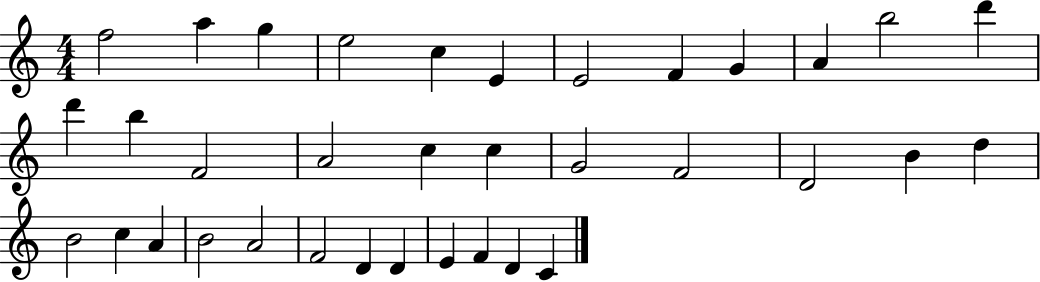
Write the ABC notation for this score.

X:1
T:
M:4/4
L:1/8
K:C
f4 a2 g2 | e4 c2 E2 | E4 F2 G2 | A2 b4 d'2 |
d'2 b2 F4 | A4 c2 c2 | G4 F4 | D4 B2 d2 |
B4 c2 A2 | B4 A4 | F4 D2 D2 | E2 F2 D2 C2 |]